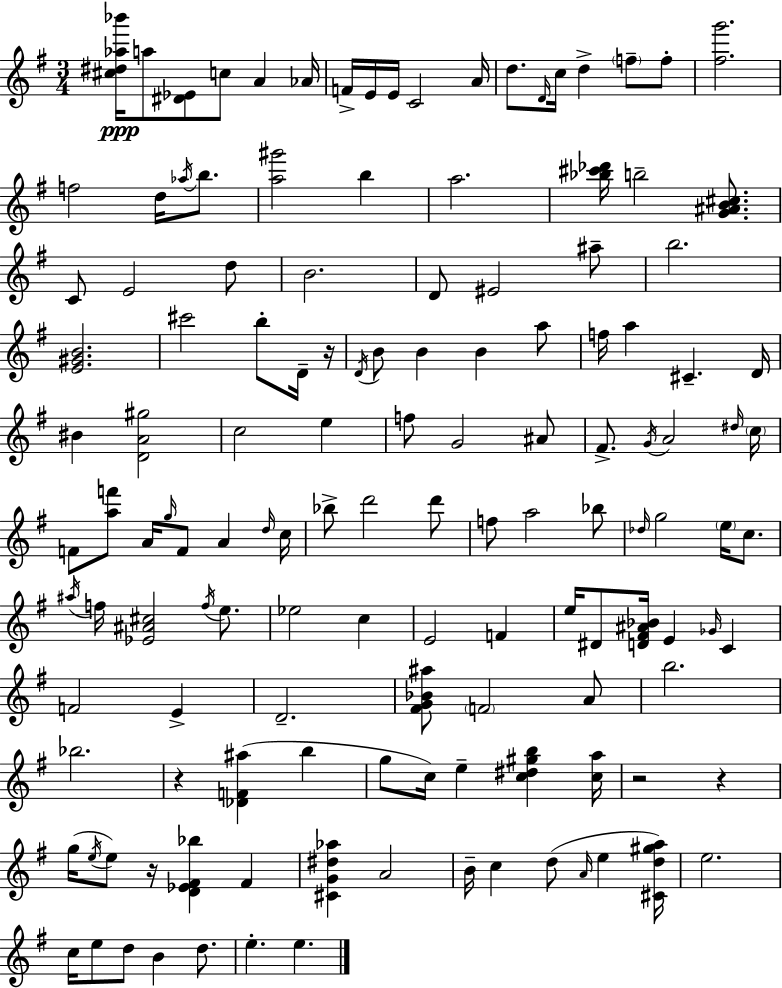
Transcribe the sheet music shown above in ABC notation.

X:1
T:
M:3/4
L:1/8
K:G
!ppp![^c^d_a_b']/2 =a [^D_E] =c =A2 _A/2 | !accent!=F/2 E/2 E/2 C4 A/2 | d3/2 {D/2} c/2 !accent!d2 !tenuto!=f .=f | [fg']6 |
=f4 d/2 {/_a/2} b3/2 | [a^g']4 b2 | a6 | [_b^c'_d']/2 !tenuto!=b4 [G^A=B^c]3/2 |
C E4 d | B6 | D ^E4 !tenuto!^a | b6 |
[E^GB]6 | ^c'4 .b !tenuto!D/2 z/2 | {/D/2} B B2 B2 a | =f/2 a2 !tenuto!^C3 D/2 |
^B2 [DA^g]4 | c4 e2 | =f G4 ^A | !accent!F3/2 {/G/2} A4 {^d/2} c/2 |
=F [a=f'] A/2 {g/2} =F A2 {d/2} c/2 | !accent!_b d'4 d' | =f a4 _b | {_d/2} g4 e/2 c3/2 |
{/^a/2} =f/2 [_E^A^c]4 {/=f/2} =e3/2 | _e4 c2 | E4 =F2 | e/2 ^D [=DF^A_B]/2 E2 {_G/2} C2 |
=F4 !accent!E2 | !tenuto!D6 | [FG_B^a] =F4 =A | b6 |
_b6 | z2 ([_D=F^a]2 b2 | g c/2) !tenuto!e2 [c^d^gb]2 [ca]/2 | z4 z2 |
(g/2 {/e/2} e) z/2 [D_EF_b]2 F2 | [^CG^d_a]2 =A4 | !tenuto!B/2 c2 (d {A/2} e2 [^Cd^ga]/2) | e6 |
c/2 e d B2 d3/2 | .e3 e3 |]